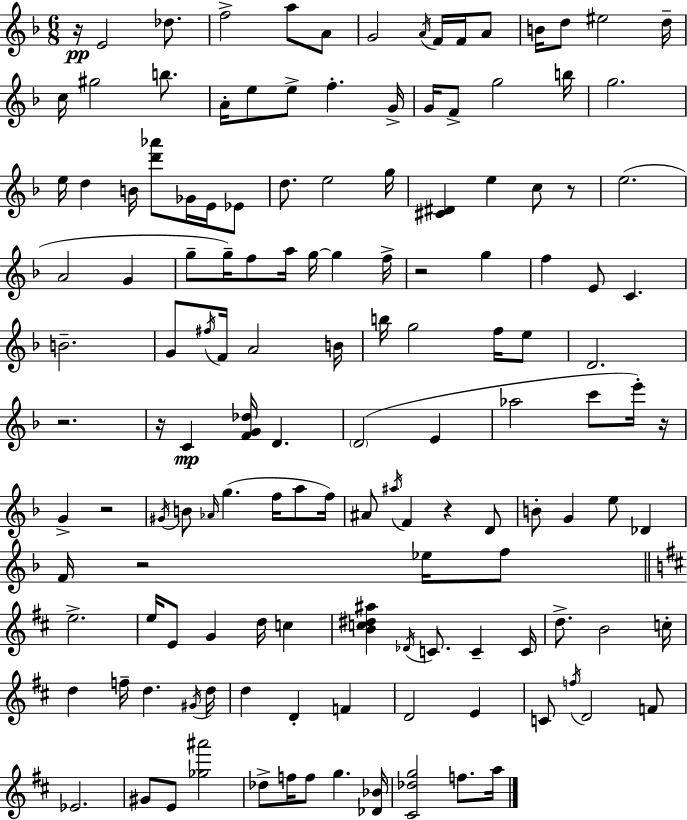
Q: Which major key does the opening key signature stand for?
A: F major